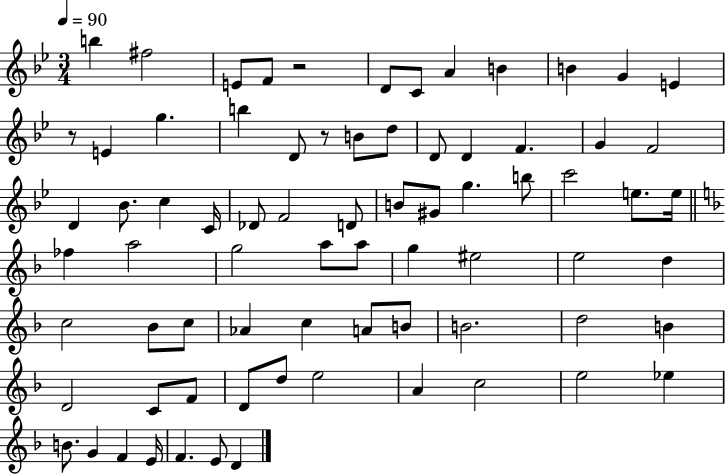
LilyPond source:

{
  \clef treble
  \numericTimeSignature
  \time 3/4
  \key bes \major
  \tempo 4 = 90
  b''4 fis''2 | e'8 f'8 r2 | d'8 c'8 a'4 b'4 | b'4 g'4 e'4 | \break r8 e'4 g''4. | b''4 d'8 r8 b'8 d''8 | d'8 d'4 f'4. | g'4 f'2 | \break d'4 bes'8. c''4 c'16 | des'8 f'2 d'8 | b'8 gis'8 g''4. b''8 | c'''2 e''8. e''16 | \break \bar "||" \break \key f \major fes''4 a''2 | g''2 a''8 a''8 | g''4 eis''2 | e''2 d''4 | \break c''2 bes'8 c''8 | aes'4 c''4 a'8 b'8 | b'2. | d''2 b'4 | \break d'2 c'8 f'8 | d'8 d''8 e''2 | a'4 c''2 | e''2 ees''4 | \break b'8. g'4 f'4 e'16 | f'4. e'8 d'4 | \bar "|."
}